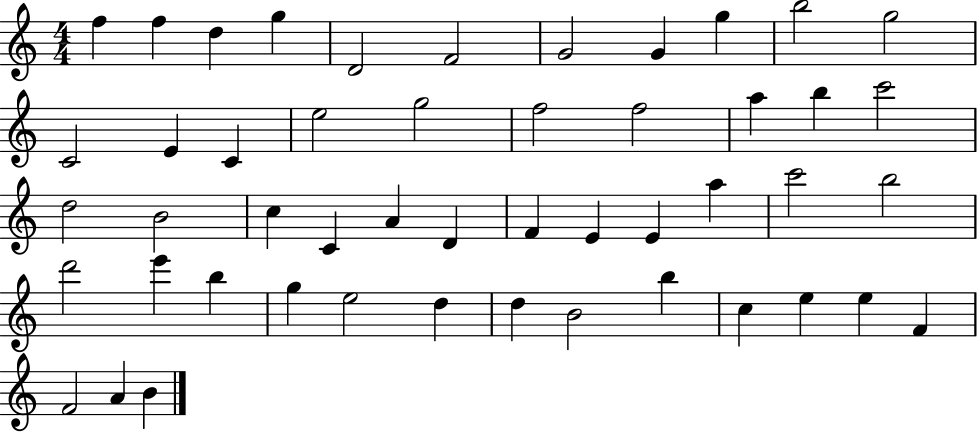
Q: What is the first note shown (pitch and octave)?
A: F5